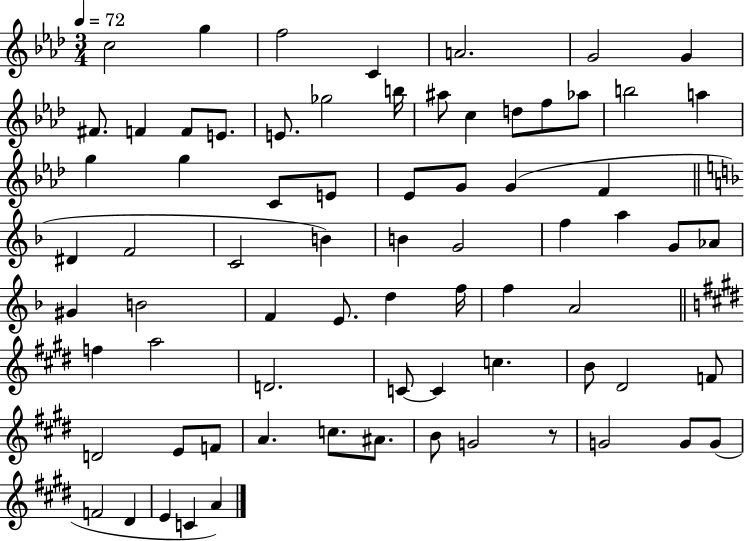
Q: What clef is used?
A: treble